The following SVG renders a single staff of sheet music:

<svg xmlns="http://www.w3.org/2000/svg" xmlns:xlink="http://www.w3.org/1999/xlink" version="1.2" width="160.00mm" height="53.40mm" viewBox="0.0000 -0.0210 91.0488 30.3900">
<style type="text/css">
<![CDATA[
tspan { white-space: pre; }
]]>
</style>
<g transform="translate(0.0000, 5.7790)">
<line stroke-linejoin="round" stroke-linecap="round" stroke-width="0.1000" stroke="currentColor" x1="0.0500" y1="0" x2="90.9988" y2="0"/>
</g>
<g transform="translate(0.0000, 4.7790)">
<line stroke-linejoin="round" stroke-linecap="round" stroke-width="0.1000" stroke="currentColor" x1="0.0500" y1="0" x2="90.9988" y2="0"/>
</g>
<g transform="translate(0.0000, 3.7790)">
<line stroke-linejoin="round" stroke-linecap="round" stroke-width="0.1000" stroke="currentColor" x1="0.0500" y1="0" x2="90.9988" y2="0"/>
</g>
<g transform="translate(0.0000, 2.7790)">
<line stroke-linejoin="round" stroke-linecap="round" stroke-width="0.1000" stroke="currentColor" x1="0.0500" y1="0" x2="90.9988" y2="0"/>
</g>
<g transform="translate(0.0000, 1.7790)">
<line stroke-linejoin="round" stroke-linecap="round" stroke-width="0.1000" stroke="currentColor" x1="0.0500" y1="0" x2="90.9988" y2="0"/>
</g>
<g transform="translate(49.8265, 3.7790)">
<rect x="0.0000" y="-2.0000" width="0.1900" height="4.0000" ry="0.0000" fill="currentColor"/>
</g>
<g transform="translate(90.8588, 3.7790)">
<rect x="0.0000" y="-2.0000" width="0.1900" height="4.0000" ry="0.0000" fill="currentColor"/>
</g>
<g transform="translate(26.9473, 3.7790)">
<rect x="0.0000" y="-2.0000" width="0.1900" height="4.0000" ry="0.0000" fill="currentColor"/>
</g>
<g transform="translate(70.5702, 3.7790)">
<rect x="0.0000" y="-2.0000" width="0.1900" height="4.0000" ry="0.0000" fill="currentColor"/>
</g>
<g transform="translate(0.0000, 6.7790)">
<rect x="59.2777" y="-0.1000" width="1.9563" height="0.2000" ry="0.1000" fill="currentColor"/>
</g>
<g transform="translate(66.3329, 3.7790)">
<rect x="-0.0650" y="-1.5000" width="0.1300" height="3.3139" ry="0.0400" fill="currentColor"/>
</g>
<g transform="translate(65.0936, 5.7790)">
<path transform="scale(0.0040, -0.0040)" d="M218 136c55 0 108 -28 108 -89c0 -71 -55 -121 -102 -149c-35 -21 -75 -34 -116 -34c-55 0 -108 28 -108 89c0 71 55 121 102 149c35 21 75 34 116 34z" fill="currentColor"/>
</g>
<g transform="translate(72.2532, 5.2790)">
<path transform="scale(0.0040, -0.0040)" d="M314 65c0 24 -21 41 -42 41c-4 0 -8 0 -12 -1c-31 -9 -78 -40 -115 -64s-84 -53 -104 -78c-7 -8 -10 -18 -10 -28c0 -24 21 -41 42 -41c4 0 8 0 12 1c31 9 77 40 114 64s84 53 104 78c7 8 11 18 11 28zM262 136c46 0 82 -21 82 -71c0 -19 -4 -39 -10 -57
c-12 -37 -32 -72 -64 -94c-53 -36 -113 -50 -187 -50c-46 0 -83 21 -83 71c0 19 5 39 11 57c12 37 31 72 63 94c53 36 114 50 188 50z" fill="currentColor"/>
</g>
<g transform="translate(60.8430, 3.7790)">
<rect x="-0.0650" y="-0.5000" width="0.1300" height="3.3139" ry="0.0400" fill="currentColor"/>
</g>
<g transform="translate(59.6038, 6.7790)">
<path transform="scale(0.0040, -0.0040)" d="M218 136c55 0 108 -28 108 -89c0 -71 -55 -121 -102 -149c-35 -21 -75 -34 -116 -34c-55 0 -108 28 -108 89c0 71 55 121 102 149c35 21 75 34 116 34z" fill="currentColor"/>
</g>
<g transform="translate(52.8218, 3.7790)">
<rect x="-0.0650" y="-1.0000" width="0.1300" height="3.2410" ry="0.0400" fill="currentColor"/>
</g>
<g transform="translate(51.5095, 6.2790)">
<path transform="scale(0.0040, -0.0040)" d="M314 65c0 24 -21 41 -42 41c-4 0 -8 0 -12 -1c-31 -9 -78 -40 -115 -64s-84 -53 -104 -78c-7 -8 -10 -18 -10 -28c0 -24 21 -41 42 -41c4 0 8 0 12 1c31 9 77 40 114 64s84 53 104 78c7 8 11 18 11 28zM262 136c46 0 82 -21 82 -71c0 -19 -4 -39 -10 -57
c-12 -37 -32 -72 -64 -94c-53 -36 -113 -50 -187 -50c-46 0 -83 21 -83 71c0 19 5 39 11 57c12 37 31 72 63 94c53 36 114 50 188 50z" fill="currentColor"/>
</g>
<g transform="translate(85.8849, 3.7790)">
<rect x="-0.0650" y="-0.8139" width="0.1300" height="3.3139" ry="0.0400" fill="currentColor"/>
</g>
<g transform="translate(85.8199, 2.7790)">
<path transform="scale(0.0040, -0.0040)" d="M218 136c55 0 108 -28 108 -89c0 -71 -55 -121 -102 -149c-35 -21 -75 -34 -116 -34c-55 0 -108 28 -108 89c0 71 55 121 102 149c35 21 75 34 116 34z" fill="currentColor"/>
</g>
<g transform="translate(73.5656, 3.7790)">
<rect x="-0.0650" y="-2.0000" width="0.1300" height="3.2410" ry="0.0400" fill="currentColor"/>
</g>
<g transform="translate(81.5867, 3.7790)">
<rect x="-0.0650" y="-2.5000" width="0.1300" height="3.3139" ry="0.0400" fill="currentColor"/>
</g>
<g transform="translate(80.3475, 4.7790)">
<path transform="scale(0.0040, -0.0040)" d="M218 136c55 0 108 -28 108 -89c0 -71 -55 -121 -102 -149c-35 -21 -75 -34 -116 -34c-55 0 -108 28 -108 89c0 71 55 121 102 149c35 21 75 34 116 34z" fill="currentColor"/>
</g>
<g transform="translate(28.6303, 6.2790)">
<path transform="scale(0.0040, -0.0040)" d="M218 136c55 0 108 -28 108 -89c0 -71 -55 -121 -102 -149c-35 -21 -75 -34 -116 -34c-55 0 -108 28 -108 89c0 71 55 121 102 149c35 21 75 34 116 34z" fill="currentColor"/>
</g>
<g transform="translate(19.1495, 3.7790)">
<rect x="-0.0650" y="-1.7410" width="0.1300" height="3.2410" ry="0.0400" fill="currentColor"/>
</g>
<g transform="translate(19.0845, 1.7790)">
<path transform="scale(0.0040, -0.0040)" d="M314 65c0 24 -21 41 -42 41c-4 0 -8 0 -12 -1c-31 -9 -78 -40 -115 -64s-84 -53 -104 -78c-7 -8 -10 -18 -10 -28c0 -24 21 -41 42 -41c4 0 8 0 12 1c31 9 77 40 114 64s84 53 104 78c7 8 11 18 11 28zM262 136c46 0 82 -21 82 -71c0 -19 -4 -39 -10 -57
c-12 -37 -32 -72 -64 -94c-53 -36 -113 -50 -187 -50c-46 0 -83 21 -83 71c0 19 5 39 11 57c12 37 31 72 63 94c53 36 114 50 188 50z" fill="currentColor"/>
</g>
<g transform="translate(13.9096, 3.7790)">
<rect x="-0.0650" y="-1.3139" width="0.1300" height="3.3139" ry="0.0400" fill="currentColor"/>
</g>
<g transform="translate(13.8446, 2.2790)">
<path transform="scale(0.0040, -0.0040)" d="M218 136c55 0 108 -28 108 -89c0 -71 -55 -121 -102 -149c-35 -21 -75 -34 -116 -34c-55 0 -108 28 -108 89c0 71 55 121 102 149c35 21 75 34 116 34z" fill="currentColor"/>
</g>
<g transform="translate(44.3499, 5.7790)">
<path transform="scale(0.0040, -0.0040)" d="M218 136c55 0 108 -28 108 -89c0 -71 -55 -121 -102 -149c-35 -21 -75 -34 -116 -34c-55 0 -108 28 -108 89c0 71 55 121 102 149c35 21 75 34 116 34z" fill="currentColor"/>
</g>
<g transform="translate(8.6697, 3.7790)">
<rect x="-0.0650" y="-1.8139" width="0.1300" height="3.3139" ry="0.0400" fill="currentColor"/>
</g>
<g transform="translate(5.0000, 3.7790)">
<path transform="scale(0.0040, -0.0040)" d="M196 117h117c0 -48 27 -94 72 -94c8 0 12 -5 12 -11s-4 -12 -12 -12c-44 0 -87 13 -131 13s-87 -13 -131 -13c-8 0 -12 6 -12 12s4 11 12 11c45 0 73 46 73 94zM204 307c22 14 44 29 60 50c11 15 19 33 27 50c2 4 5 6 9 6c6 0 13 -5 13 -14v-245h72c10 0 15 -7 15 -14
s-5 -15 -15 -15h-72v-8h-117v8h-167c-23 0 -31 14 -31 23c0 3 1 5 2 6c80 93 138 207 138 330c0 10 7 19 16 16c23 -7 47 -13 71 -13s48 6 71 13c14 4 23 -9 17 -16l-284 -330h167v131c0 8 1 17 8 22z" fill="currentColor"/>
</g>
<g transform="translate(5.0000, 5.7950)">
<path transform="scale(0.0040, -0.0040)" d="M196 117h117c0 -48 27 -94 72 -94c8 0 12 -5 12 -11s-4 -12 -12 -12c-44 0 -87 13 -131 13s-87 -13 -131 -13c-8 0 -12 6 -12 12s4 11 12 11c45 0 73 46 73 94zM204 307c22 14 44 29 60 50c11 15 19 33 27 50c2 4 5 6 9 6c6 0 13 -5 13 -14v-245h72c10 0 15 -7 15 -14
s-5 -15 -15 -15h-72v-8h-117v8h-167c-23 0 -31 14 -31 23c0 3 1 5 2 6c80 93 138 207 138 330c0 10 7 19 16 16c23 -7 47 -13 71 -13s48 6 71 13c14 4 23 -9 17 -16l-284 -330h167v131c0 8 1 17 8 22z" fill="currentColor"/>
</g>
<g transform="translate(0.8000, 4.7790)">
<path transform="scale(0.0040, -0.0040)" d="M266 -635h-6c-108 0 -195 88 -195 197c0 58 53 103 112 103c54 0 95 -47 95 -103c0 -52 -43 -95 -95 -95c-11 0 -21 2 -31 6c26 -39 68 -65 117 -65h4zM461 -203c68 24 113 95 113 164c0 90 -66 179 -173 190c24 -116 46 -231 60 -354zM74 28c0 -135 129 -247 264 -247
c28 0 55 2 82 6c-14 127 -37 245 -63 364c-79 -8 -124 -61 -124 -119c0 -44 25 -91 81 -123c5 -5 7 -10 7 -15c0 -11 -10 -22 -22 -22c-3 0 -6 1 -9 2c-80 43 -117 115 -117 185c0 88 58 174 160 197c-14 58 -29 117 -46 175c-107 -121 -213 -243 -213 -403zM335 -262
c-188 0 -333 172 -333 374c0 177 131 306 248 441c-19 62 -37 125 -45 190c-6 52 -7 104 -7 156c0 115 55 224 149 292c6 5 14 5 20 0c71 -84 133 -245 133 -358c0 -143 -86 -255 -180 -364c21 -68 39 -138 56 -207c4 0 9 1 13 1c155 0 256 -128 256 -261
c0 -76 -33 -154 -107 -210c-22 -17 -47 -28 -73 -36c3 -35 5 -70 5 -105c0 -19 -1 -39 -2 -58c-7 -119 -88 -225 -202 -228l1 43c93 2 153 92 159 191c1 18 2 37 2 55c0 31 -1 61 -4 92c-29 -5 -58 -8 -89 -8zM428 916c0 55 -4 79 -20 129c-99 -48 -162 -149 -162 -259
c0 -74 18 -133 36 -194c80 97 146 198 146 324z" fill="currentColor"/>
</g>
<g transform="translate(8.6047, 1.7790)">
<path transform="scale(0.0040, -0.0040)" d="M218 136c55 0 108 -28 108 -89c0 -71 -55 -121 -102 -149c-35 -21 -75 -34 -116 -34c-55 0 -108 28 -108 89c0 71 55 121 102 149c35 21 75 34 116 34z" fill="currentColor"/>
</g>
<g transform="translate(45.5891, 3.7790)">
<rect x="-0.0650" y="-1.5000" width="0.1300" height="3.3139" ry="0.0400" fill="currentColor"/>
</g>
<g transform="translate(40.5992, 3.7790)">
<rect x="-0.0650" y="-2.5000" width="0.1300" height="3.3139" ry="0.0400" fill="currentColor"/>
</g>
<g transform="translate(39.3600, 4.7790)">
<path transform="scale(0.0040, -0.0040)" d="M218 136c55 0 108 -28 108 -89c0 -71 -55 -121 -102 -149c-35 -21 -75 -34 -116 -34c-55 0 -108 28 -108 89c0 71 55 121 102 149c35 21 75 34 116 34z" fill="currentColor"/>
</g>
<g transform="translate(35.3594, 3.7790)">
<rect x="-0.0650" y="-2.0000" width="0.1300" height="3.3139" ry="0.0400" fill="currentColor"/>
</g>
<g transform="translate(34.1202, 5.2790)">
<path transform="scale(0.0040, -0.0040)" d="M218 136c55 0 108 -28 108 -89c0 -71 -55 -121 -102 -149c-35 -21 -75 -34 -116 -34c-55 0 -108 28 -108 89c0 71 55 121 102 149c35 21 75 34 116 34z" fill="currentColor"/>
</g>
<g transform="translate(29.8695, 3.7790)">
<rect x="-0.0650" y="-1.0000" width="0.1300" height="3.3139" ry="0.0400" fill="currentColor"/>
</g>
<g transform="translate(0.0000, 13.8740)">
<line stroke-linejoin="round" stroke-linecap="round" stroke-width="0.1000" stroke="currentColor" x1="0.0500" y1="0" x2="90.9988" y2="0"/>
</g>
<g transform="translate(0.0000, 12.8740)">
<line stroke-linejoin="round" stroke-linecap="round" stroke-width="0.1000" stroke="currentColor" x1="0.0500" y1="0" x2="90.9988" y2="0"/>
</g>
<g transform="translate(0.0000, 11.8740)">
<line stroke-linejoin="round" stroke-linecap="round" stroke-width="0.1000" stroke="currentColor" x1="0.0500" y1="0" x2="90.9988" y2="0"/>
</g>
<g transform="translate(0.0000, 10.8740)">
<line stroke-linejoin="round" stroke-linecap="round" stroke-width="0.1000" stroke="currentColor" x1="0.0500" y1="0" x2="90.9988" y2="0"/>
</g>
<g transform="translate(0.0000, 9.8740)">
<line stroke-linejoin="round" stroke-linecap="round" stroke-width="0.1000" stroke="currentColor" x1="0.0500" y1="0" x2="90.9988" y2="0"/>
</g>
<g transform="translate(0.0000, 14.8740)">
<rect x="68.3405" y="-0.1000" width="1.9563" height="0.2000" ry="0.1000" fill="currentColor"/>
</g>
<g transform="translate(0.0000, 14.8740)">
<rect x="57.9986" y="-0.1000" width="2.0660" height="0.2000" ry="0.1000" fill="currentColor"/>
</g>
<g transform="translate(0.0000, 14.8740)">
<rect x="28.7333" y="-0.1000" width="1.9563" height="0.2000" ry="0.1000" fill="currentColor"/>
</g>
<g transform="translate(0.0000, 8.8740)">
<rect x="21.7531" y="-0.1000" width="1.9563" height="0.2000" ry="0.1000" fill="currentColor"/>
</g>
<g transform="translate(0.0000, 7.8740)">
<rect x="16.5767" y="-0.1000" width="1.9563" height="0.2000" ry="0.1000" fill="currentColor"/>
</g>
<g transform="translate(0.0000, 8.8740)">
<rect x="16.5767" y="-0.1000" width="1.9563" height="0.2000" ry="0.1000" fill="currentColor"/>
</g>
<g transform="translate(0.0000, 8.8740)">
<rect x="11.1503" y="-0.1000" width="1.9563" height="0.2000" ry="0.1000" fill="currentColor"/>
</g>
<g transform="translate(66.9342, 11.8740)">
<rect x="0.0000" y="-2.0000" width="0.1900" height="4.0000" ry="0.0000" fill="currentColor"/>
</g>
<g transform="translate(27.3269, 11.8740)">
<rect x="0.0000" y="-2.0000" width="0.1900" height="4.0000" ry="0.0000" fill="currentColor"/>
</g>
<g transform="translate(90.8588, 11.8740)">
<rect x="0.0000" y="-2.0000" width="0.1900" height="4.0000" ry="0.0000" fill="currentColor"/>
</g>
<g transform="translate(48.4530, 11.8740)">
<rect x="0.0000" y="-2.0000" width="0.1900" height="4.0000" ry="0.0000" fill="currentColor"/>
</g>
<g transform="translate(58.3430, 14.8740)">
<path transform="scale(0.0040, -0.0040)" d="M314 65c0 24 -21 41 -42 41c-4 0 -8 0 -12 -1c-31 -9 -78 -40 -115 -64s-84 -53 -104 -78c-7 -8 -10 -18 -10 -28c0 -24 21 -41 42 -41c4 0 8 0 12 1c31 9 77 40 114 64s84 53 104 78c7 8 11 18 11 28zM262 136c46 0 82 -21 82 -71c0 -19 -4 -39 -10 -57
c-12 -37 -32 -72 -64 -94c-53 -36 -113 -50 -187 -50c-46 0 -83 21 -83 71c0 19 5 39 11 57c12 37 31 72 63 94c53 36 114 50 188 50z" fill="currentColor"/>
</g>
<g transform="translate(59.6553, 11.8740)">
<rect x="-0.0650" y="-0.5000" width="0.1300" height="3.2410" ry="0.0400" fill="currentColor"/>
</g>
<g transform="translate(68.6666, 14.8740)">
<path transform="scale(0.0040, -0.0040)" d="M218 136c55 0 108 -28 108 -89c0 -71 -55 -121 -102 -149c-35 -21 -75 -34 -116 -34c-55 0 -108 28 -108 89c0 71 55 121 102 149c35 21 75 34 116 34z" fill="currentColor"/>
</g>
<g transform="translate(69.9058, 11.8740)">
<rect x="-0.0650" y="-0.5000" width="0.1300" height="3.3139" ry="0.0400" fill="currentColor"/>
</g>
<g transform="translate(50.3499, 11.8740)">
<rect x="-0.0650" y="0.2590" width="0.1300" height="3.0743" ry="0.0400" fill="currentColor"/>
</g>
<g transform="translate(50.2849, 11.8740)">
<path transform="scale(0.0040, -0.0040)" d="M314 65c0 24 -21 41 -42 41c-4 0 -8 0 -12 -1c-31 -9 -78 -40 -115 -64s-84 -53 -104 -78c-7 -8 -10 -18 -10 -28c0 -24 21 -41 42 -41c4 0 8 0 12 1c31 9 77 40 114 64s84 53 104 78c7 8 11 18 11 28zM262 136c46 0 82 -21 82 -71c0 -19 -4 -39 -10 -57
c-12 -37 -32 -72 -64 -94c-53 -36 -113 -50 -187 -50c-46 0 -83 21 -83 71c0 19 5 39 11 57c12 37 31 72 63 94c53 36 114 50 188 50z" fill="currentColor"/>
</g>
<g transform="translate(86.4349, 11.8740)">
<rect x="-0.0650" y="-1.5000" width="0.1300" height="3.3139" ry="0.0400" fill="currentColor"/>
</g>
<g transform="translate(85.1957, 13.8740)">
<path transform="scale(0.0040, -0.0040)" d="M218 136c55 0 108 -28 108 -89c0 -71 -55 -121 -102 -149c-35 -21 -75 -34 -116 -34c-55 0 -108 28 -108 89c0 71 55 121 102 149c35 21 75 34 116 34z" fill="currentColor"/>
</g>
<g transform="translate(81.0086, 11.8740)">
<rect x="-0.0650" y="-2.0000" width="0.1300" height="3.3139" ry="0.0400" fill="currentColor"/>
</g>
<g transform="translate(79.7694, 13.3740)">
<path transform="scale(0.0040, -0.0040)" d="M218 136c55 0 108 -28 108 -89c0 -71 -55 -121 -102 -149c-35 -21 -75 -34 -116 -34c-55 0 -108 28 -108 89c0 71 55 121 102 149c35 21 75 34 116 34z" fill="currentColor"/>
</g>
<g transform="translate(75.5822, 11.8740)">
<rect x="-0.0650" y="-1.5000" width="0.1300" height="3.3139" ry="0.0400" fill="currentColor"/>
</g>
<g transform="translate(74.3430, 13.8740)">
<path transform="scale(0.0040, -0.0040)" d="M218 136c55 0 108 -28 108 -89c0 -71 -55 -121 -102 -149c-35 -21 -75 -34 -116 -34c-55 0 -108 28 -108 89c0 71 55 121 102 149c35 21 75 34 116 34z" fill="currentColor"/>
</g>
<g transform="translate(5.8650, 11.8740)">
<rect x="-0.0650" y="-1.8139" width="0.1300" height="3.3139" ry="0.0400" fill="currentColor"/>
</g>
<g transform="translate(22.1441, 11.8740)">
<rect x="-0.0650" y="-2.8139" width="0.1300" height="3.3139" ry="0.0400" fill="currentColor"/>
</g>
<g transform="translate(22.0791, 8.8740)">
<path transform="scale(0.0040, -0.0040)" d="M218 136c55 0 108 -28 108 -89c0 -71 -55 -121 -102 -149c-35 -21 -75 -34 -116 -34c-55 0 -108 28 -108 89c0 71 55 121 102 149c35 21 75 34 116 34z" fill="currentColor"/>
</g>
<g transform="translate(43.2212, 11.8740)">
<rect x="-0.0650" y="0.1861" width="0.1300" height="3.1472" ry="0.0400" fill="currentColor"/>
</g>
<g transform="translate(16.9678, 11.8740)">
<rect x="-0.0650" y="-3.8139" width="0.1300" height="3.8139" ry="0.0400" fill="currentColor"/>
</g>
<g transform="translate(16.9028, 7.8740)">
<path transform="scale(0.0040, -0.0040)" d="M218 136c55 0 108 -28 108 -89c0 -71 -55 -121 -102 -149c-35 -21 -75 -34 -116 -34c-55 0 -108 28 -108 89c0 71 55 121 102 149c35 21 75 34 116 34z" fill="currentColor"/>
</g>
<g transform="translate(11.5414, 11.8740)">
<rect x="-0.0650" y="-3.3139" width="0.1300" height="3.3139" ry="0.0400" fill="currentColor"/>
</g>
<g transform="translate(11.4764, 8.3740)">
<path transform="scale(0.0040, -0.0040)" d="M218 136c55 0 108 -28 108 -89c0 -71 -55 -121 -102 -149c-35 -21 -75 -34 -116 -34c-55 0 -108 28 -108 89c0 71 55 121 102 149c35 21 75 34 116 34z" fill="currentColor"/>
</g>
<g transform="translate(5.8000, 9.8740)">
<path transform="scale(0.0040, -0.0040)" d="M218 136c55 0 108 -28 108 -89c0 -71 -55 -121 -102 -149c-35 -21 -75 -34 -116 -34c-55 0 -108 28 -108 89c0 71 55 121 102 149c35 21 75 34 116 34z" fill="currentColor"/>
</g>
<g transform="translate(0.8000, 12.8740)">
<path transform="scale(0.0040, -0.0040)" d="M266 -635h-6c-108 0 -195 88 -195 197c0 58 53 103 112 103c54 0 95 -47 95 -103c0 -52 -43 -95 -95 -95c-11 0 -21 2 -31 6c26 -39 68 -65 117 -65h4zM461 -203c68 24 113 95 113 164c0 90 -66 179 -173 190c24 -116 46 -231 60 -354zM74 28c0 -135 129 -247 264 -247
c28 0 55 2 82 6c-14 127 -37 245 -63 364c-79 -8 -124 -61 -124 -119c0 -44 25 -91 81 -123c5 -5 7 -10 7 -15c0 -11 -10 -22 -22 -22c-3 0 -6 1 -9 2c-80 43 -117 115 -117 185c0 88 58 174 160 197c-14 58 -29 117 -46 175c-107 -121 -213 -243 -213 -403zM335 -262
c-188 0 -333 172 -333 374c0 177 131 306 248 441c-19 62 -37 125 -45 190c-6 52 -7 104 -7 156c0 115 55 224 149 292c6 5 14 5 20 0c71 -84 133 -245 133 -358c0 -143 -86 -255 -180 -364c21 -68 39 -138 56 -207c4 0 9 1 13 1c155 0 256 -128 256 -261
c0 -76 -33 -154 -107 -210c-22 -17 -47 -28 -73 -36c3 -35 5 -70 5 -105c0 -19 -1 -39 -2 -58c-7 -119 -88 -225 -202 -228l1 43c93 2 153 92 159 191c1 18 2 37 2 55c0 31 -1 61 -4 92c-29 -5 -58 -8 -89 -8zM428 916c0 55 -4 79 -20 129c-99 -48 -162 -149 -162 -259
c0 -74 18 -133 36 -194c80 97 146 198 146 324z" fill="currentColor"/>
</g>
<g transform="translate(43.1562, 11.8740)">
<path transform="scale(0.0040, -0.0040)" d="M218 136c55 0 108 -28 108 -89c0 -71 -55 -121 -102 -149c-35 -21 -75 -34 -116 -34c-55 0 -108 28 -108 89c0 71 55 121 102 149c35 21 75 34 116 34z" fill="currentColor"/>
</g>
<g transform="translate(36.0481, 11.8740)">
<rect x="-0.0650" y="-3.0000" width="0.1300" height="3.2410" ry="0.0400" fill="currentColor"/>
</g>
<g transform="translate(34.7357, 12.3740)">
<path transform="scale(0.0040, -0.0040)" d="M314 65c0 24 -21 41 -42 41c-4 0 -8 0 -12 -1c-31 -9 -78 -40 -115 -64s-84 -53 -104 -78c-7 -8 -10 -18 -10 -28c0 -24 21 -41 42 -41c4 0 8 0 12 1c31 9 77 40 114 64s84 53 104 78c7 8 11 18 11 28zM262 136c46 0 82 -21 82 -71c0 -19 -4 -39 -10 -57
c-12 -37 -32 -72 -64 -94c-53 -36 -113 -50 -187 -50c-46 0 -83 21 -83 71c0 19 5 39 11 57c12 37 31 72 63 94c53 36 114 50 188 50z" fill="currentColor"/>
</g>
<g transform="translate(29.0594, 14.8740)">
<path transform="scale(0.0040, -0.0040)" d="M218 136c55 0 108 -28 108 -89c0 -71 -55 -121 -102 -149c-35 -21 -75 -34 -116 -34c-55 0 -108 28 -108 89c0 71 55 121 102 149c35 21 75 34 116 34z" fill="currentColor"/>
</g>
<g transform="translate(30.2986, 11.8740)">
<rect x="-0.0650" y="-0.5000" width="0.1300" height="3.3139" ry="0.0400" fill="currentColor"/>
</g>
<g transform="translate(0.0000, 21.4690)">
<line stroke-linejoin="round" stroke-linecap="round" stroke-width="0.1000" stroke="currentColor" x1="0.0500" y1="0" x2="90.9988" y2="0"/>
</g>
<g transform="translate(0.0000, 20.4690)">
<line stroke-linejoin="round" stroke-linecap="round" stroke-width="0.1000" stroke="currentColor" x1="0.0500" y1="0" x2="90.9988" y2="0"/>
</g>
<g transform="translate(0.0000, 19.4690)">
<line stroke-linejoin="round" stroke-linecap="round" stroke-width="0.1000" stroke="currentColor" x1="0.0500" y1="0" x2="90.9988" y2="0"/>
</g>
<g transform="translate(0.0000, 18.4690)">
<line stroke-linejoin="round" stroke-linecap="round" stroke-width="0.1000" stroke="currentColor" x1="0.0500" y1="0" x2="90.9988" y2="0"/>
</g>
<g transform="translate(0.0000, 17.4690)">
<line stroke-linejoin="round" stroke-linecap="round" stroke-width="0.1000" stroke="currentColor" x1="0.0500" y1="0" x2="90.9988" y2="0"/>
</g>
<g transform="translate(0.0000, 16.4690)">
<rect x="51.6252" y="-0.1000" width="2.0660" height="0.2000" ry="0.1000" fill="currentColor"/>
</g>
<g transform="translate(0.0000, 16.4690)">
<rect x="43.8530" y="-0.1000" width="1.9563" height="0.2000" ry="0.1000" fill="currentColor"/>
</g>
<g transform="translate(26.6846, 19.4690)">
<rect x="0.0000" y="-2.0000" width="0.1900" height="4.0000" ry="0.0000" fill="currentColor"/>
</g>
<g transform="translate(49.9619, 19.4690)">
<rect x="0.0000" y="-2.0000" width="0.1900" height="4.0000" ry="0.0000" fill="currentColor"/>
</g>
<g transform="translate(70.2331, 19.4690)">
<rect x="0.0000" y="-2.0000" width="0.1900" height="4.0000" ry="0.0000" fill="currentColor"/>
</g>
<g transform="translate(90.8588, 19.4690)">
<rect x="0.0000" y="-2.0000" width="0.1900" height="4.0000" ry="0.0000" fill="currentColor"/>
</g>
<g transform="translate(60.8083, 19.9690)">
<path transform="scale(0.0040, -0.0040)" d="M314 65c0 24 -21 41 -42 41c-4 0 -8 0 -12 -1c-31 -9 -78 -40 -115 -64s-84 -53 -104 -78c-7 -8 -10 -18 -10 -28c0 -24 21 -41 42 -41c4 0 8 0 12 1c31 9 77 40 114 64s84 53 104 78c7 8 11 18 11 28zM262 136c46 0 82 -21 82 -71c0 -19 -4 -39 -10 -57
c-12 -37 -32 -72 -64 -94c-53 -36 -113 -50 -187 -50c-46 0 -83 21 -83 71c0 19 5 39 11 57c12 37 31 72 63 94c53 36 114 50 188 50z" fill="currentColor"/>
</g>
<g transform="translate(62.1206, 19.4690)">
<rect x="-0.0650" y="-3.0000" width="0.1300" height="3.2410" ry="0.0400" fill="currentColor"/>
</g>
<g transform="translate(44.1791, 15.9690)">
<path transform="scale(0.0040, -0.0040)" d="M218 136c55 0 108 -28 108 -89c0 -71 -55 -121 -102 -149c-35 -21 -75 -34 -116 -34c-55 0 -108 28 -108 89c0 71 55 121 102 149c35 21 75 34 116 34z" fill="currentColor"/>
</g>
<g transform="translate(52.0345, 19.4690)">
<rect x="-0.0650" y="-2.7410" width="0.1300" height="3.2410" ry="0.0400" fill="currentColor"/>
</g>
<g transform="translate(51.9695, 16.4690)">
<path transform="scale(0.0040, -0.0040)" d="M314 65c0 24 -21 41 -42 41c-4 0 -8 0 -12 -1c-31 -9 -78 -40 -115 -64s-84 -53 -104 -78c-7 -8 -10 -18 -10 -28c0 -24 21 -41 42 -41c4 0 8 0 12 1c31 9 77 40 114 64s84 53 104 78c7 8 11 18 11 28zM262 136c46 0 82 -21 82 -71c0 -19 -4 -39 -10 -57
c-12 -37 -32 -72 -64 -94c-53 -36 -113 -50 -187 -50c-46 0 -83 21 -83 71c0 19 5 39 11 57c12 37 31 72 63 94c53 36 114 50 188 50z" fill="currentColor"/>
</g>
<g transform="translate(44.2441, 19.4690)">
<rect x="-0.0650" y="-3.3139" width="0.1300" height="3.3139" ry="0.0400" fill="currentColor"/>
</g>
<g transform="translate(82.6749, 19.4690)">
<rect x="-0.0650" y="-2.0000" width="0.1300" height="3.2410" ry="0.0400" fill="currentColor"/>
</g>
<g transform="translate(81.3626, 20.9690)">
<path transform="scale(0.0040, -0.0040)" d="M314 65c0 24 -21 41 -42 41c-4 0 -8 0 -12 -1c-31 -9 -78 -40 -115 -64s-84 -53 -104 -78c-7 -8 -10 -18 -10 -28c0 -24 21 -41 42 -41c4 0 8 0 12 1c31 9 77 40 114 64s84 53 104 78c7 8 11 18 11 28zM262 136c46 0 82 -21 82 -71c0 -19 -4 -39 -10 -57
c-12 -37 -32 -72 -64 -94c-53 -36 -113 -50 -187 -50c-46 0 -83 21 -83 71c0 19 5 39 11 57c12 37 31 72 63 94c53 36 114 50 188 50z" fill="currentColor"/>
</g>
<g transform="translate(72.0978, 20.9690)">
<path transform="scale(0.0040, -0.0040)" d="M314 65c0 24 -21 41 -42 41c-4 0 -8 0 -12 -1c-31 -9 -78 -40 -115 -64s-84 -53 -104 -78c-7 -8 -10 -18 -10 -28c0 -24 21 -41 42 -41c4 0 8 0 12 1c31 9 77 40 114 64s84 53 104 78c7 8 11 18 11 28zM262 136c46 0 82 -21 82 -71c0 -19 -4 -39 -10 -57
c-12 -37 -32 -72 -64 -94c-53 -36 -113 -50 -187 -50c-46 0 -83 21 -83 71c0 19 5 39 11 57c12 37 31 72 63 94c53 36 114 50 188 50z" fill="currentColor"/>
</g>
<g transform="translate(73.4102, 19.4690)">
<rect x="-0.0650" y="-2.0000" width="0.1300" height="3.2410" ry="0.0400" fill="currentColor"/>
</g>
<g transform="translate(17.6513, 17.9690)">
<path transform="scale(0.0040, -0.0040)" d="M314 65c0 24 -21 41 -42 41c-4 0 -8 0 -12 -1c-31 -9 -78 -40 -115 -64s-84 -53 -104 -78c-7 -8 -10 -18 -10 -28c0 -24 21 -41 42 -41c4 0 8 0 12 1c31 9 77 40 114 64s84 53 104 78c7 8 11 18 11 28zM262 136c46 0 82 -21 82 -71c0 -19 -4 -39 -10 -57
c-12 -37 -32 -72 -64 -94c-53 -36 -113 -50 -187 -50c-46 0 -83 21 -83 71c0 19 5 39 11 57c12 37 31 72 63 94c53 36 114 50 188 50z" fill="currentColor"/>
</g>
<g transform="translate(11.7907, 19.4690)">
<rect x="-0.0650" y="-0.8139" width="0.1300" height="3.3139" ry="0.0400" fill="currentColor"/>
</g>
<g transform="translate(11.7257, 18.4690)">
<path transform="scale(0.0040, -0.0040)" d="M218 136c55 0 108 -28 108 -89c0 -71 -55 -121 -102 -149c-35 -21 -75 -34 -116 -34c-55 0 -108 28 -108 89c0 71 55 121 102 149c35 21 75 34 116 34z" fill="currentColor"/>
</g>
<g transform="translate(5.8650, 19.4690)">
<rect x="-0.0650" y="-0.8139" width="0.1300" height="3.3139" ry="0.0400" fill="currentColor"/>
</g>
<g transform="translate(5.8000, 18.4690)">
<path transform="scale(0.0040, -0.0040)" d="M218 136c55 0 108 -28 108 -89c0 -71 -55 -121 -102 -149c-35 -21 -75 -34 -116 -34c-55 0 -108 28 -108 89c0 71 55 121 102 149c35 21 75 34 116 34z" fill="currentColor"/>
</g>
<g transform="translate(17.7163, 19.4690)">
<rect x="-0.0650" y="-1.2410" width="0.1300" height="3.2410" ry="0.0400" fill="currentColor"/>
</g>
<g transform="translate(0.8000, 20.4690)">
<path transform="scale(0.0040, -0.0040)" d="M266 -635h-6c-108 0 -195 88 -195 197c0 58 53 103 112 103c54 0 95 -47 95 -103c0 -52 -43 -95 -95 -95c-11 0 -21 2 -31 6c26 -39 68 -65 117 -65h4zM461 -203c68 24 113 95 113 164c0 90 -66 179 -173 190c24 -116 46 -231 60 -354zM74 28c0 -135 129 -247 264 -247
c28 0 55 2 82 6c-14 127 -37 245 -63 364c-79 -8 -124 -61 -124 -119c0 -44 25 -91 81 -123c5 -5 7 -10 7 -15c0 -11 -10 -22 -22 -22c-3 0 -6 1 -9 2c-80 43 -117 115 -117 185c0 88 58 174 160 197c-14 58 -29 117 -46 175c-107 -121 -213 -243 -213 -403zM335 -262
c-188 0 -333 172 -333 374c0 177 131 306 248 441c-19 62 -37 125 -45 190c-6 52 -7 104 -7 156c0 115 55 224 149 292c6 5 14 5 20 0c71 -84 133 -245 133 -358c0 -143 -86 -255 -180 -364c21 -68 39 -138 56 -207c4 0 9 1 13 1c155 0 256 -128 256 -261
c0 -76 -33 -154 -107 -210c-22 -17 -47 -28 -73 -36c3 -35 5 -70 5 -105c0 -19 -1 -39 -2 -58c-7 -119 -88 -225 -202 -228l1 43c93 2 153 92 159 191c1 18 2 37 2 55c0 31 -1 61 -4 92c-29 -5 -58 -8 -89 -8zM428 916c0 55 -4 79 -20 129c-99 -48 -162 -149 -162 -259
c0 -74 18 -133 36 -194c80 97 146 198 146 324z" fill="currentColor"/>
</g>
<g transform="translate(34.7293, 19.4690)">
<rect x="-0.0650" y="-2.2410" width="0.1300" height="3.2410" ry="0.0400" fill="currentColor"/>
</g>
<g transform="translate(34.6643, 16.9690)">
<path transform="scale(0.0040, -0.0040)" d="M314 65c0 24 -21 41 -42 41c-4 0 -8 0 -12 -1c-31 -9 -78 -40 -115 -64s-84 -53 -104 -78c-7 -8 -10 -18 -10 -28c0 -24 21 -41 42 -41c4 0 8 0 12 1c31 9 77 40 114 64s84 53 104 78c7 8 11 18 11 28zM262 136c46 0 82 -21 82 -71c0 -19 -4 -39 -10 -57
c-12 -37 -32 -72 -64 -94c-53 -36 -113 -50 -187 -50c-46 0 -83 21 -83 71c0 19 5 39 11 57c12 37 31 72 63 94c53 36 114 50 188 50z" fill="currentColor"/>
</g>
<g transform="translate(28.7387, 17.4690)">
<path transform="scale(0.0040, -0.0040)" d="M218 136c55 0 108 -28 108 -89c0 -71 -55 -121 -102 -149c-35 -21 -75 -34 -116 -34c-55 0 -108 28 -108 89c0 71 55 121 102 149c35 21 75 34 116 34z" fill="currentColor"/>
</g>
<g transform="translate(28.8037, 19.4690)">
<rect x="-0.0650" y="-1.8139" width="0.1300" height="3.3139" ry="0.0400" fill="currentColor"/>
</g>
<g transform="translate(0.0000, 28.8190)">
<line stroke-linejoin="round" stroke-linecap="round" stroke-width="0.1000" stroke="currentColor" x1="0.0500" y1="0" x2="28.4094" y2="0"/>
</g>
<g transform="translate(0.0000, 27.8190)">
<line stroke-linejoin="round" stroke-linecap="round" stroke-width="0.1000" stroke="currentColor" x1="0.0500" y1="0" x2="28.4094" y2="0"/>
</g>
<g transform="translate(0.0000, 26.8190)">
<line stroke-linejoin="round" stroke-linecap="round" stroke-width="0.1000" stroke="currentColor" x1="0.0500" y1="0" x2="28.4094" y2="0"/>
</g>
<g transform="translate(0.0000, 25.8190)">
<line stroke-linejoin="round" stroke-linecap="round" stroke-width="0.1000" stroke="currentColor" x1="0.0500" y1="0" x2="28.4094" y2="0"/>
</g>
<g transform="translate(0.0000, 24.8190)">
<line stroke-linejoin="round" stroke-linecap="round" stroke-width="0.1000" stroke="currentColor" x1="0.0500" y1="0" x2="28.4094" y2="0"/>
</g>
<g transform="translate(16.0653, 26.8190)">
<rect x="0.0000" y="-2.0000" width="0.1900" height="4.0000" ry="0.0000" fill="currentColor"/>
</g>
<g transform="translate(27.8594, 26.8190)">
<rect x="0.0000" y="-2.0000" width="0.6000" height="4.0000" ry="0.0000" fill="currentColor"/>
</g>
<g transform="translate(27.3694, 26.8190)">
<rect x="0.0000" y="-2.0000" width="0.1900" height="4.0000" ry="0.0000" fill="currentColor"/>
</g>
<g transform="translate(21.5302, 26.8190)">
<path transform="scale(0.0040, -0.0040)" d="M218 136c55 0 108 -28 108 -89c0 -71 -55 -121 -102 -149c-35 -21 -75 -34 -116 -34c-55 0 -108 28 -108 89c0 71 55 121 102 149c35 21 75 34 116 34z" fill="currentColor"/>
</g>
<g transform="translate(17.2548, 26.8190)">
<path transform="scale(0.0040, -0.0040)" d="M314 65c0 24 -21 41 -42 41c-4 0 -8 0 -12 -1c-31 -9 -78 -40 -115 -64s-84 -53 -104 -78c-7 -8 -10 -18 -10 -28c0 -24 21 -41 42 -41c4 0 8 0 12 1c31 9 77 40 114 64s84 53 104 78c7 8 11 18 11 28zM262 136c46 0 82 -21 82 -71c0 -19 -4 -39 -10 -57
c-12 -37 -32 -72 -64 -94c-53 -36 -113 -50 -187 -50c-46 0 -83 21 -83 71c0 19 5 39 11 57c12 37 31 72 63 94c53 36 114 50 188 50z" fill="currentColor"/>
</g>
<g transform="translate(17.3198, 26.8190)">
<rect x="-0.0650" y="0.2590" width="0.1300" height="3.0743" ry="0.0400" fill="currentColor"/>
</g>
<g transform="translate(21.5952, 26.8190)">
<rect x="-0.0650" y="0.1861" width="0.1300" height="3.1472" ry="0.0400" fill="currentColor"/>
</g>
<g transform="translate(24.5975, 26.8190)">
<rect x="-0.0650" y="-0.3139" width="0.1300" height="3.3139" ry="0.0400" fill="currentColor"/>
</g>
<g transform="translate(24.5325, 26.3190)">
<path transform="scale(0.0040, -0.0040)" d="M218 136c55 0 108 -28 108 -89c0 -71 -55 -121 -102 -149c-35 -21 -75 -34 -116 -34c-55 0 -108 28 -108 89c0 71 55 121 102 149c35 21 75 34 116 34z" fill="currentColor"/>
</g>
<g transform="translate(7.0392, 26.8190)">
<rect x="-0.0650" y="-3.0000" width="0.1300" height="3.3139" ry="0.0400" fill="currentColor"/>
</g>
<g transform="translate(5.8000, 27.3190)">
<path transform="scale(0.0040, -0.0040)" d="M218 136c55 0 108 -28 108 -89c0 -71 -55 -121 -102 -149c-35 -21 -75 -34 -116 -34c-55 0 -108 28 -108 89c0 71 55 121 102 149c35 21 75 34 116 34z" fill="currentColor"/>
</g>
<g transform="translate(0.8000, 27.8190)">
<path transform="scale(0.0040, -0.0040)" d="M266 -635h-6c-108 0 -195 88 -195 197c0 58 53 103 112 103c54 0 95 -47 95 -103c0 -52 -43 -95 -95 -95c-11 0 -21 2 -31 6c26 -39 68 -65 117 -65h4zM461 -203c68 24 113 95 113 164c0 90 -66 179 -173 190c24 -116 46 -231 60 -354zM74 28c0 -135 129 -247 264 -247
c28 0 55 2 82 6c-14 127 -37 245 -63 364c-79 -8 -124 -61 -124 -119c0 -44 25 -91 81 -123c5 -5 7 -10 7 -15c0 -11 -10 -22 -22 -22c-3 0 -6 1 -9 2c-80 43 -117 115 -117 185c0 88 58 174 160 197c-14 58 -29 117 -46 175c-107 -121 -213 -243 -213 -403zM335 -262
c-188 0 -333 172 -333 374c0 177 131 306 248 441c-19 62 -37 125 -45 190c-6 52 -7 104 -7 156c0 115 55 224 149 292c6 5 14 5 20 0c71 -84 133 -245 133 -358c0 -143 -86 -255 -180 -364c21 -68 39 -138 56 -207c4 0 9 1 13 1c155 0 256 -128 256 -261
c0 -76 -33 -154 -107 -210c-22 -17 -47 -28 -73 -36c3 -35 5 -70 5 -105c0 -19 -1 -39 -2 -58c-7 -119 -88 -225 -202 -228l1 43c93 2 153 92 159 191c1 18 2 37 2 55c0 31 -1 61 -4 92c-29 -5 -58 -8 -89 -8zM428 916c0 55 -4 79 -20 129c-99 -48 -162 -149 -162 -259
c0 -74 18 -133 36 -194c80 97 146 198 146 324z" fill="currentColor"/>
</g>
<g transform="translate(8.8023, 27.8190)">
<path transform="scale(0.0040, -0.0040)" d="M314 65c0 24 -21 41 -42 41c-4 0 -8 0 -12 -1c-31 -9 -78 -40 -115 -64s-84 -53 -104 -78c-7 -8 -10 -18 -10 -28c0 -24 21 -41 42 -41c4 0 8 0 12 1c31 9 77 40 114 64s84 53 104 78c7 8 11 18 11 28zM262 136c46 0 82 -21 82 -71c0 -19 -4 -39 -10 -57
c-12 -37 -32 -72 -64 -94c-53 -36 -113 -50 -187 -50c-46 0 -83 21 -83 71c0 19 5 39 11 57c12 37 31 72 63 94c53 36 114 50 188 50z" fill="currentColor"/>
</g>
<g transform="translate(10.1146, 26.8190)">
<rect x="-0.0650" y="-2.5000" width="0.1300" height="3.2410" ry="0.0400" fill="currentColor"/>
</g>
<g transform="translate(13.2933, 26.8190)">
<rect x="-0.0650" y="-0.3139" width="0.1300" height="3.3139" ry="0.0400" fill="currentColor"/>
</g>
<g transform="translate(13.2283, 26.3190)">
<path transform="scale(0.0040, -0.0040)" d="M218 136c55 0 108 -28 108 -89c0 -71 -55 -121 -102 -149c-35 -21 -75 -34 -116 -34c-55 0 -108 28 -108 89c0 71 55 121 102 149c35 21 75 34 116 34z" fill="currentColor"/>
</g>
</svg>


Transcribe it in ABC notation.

X:1
T:
M:4/4
L:1/8
K:C
f2 e2 f4 | D2 F2 G2 E2 | D4 C2 E2 | F4 G2 d2 |
f2 b2 c'2 a2 | C2 A4 B2 | B4 C4 | C2 E2 F2 E2 |
d2 d2 e4 | f2 g4 b2 | a4 A4 | F4 F4 |
A2 G4 c2 | B4 B2 c2 |]